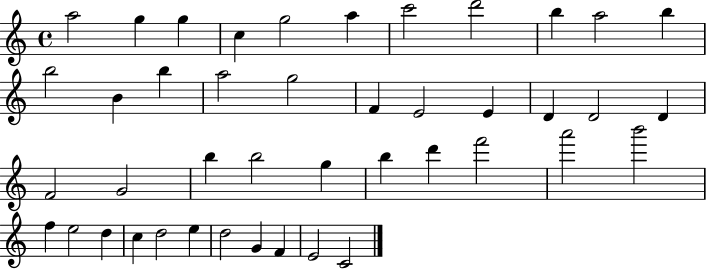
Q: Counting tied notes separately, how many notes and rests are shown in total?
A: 43